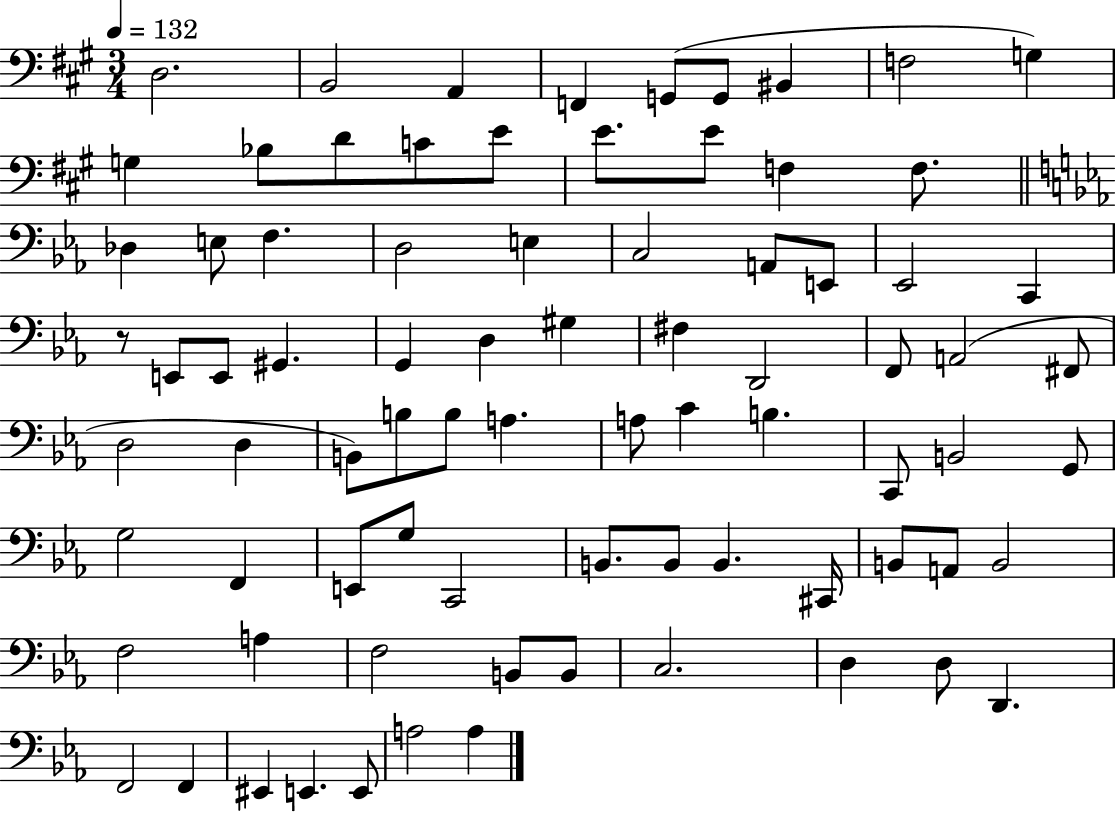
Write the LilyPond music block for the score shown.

{
  \clef bass
  \numericTimeSignature
  \time 3/4
  \key a \major
  \tempo 4 = 132
  d2. | b,2 a,4 | f,4 g,8( g,8 bis,4 | f2 g4) | \break g4 bes8 d'8 c'8 e'8 | e'8. e'8 f4 f8. | \bar "||" \break \key ees \major des4 e8 f4. | d2 e4 | c2 a,8 e,8 | ees,2 c,4 | \break r8 e,8 e,8 gis,4. | g,4 d4 gis4 | fis4 d,2 | f,8 a,2( fis,8 | \break d2 d4 | b,8) b8 b8 a4. | a8 c'4 b4. | c,8 b,2 g,8 | \break g2 f,4 | e,8 g8 c,2 | b,8. b,8 b,4. cis,16 | b,8 a,8 b,2 | \break f2 a4 | f2 b,8 b,8 | c2. | d4 d8 d,4. | \break f,2 f,4 | eis,4 e,4. e,8 | a2 a4 | \bar "|."
}